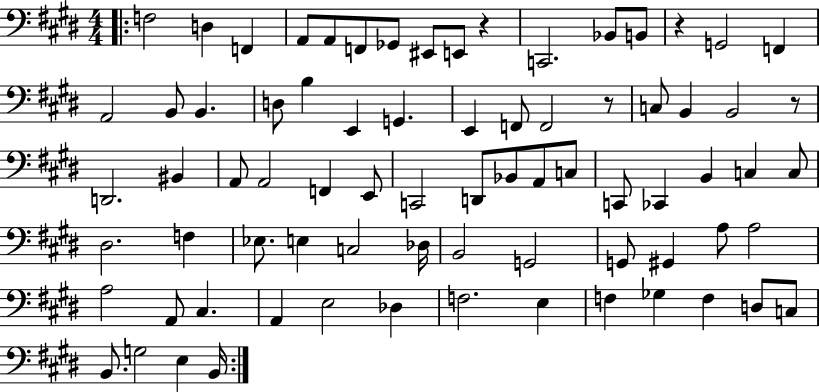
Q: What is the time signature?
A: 4/4